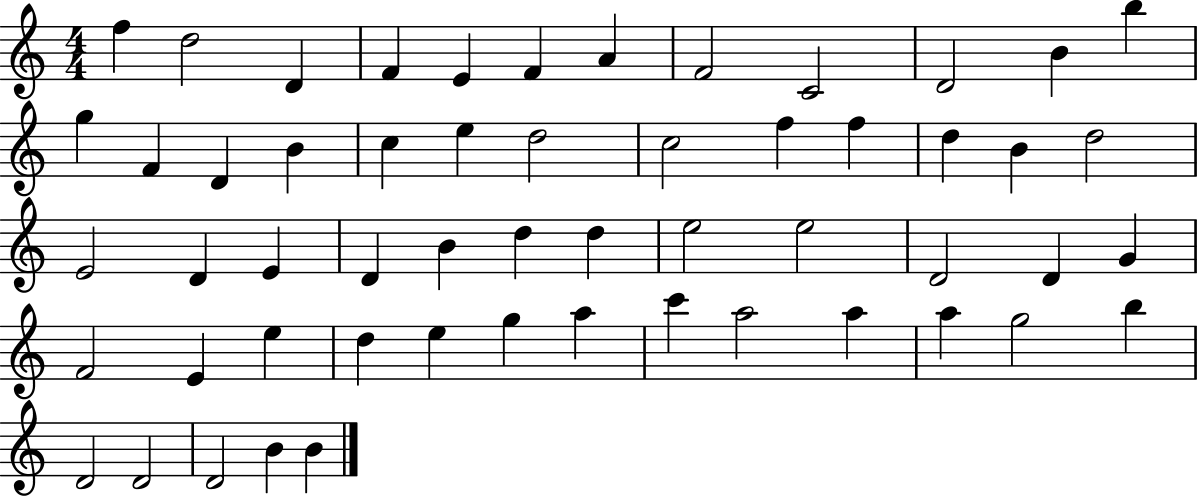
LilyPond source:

{
  \clef treble
  \numericTimeSignature
  \time 4/4
  \key c \major
  f''4 d''2 d'4 | f'4 e'4 f'4 a'4 | f'2 c'2 | d'2 b'4 b''4 | \break g''4 f'4 d'4 b'4 | c''4 e''4 d''2 | c''2 f''4 f''4 | d''4 b'4 d''2 | \break e'2 d'4 e'4 | d'4 b'4 d''4 d''4 | e''2 e''2 | d'2 d'4 g'4 | \break f'2 e'4 e''4 | d''4 e''4 g''4 a''4 | c'''4 a''2 a''4 | a''4 g''2 b''4 | \break d'2 d'2 | d'2 b'4 b'4 | \bar "|."
}